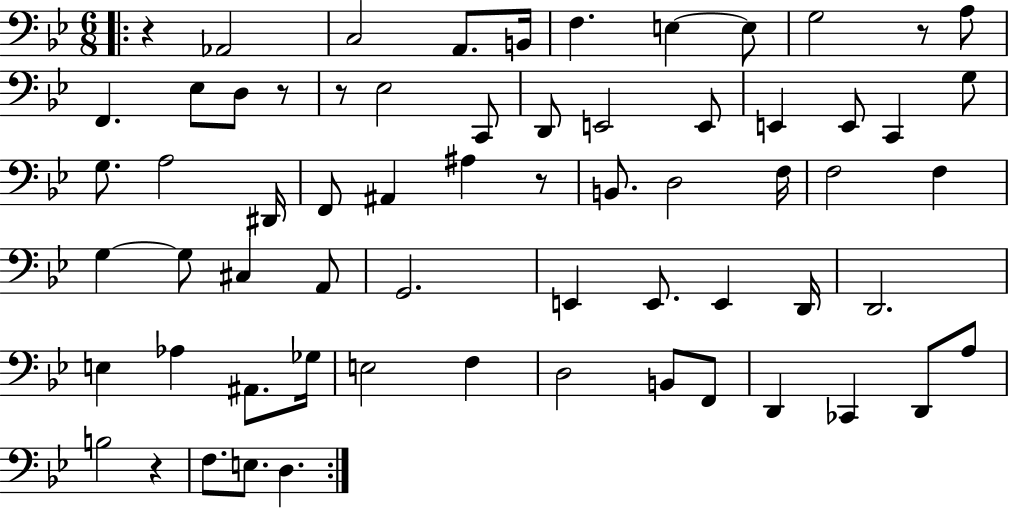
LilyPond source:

{
  \clef bass
  \numericTimeSignature
  \time 6/8
  \key bes \major
  \repeat volta 2 { \bar ".|:" r4 aes,2 | c2 a,8. b,16 | f4. e4~ e8 | g2 r8 a8 | \break f,4. ees8 d8 r8 | r8 ees2 c,8 | d,8 e,2 e,8 | e,4 e,8 c,4 g8 | \break g8. a2 dis,16 | f,8 ais,4 ais4 r8 | b,8. d2 f16 | f2 f4 | \break g4~ g8 cis4 a,8 | g,2. | e,4 e,8. e,4 d,16 | d,2. | \break e4 aes4 ais,8. ges16 | e2 f4 | d2 b,8 f,8 | d,4 ces,4 d,8 a8 | \break b2 r4 | f8. e8. d4. | }
}